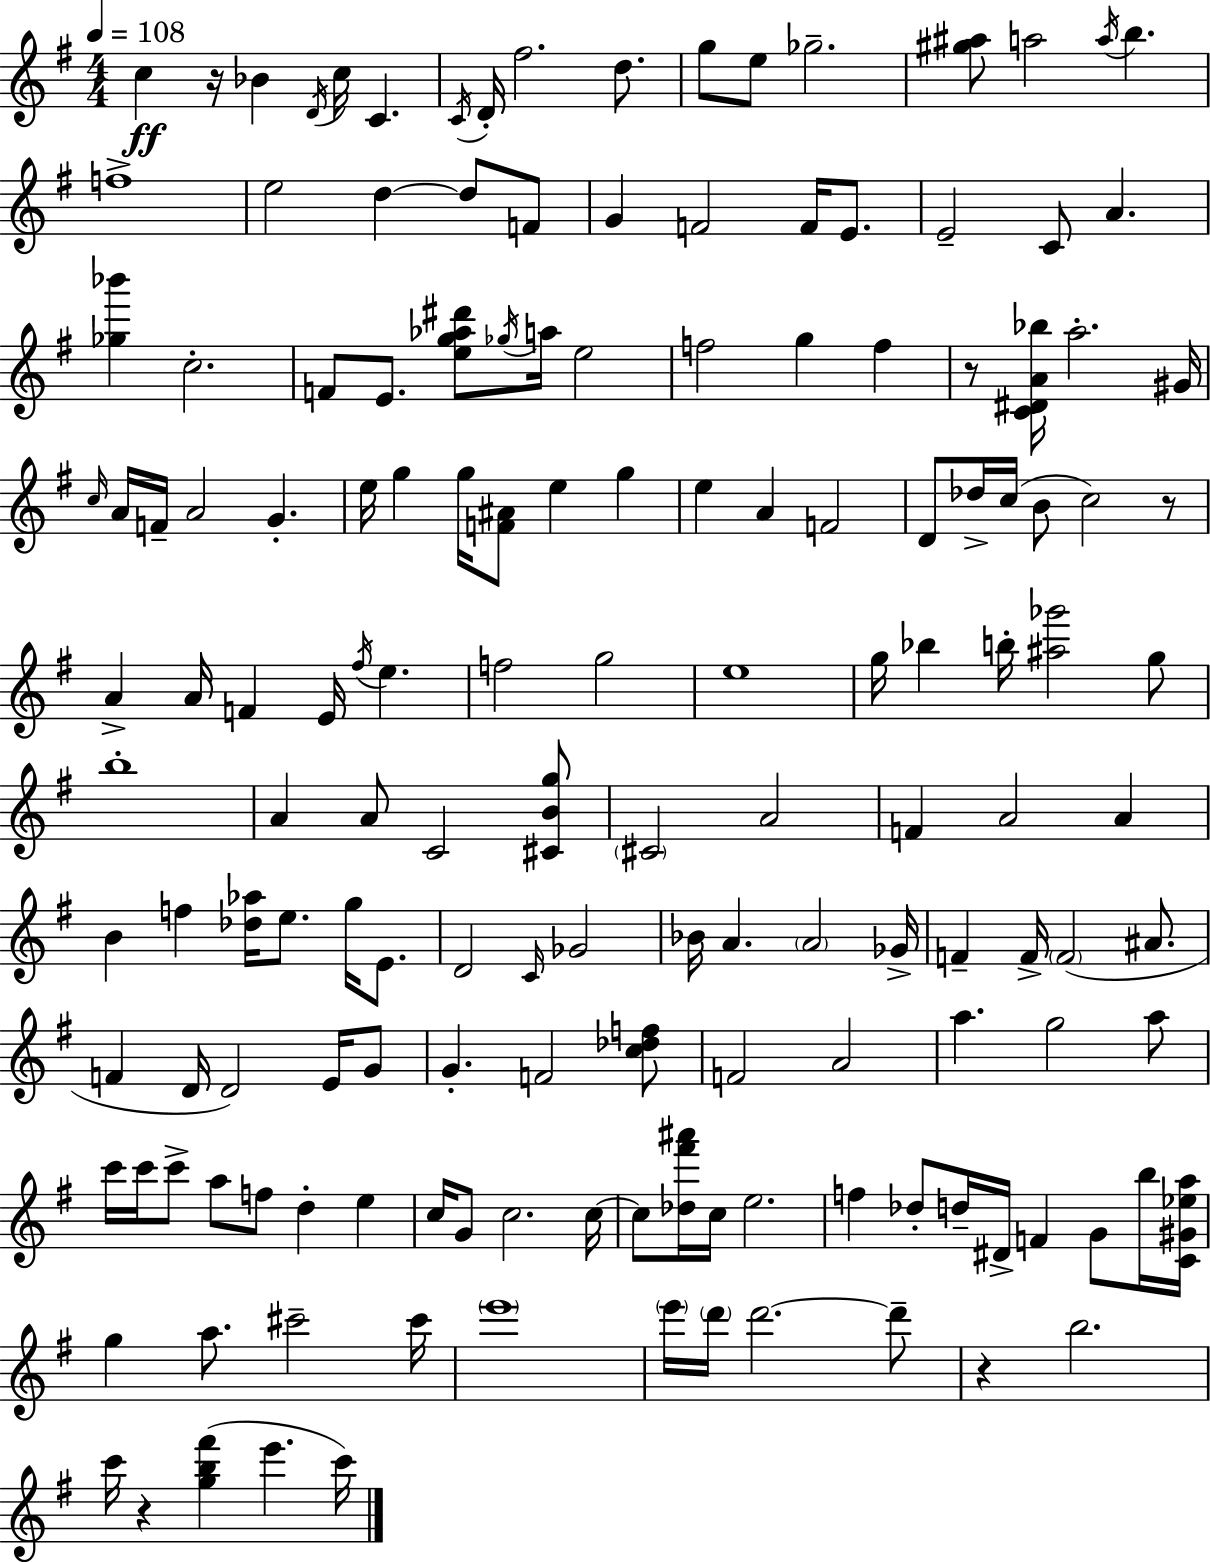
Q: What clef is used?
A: treble